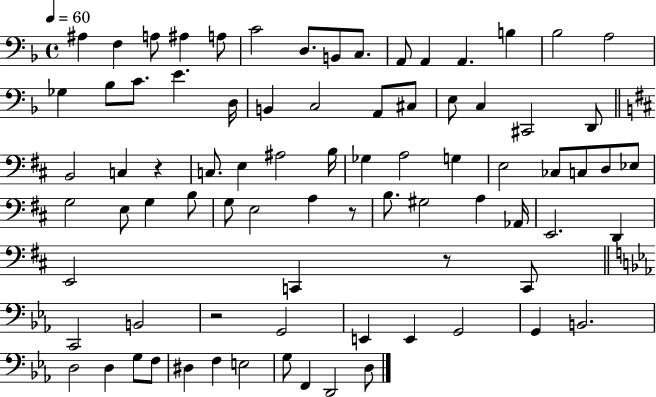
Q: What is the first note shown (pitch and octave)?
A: A#3